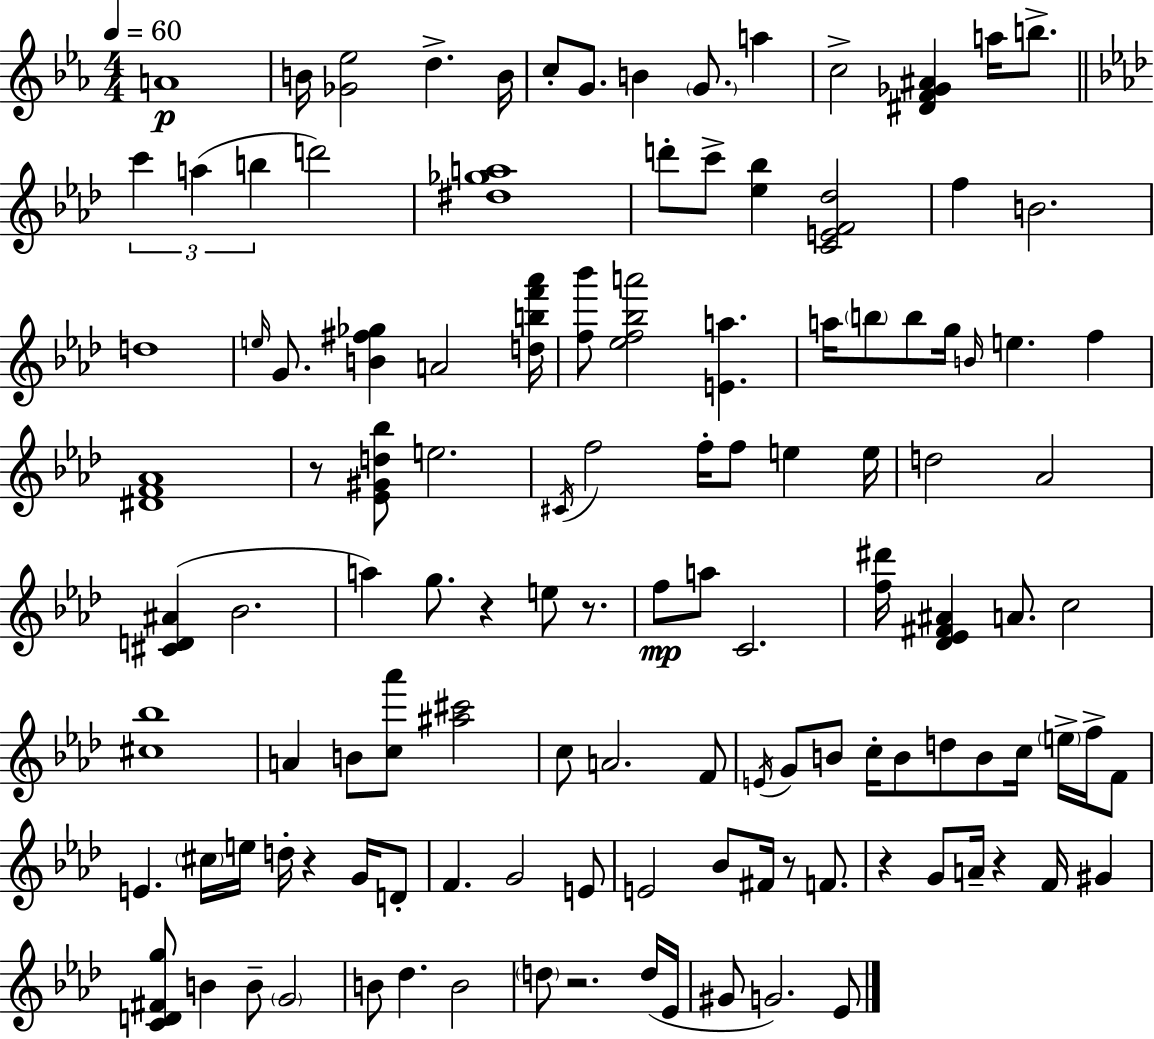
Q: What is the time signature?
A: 4/4